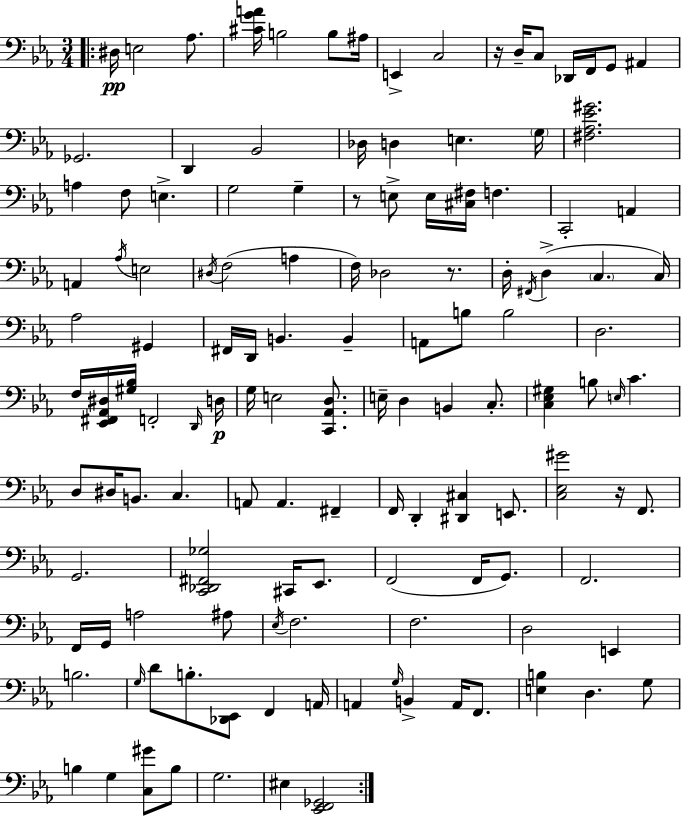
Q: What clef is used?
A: bass